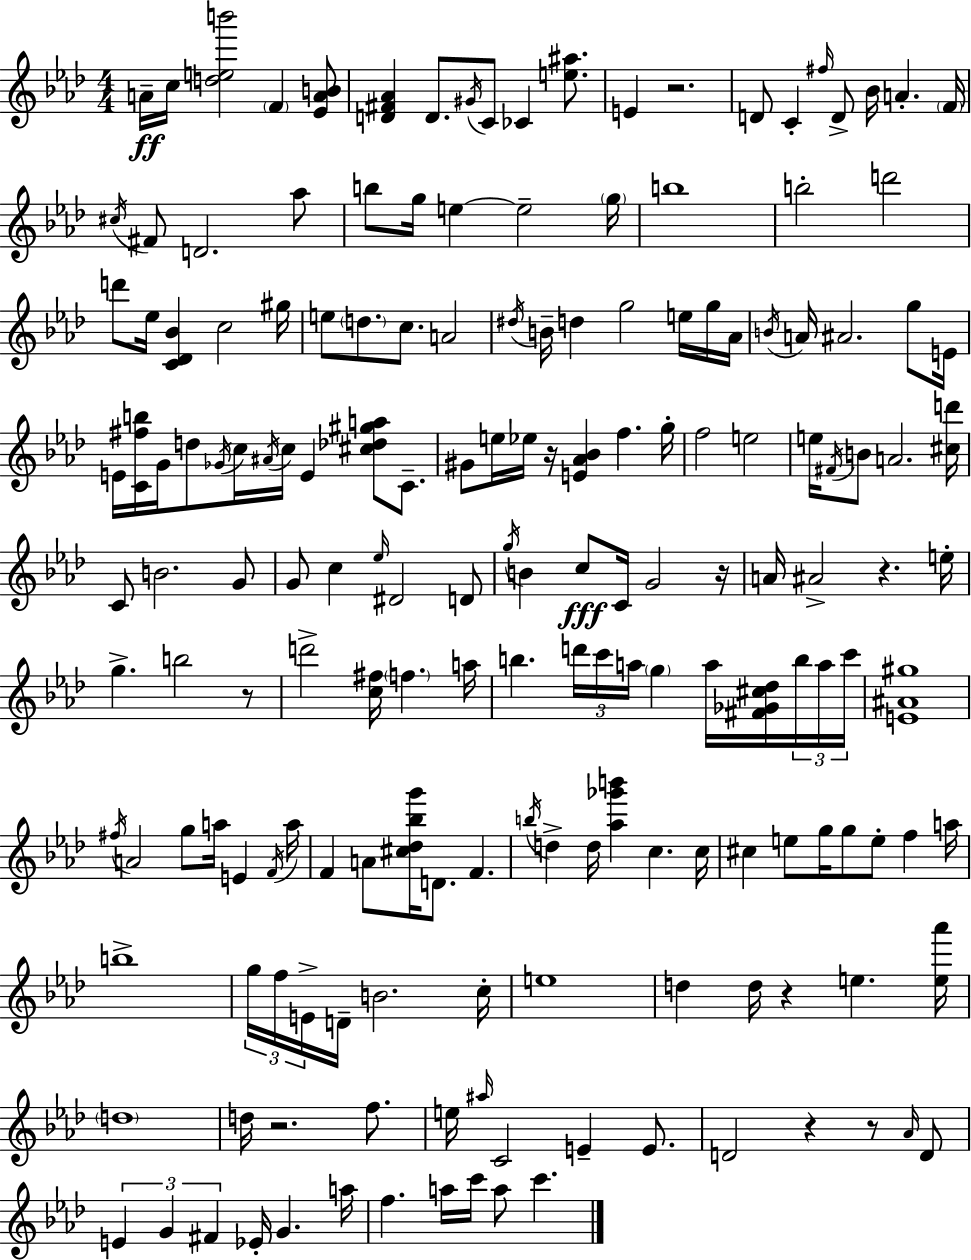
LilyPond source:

{
  \clef treble
  \numericTimeSignature
  \time 4/4
  \key f \minor
  a'16--\ff c''16 <d'' e'' b'''>2 \parenthesize f'4 <ees' a' b'>8 | <d' fis' aes'>4 d'8. \acciaccatura { gis'16 } c'8 ces'4 <e'' ais''>8. | e'4 r2. | d'8 c'4-. \grace { fis''16 } d'8-> bes'16 a'4.-. \parenthesize f'16 | \break \acciaccatura { cis''16 } fis'8 d'2. aes''8 | b''8 g''16 e''4~ e''2-- \parenthesize g''16 | b''1 | b''2-. d'''2 | \break d'''8 ees''16 <c' des' bes'>4 c''2 gis''16 | e''8 \parenthesize d''8. c''8. a'2 | \acciaccatura { dis''16 } b'16-- d''4 g''2 e''16 g''16 aes'16 | \acciaccatura { b'16 } a'16 ais'2. g''8 e'16 | \break e'16 <c' fis'' b''>16 g'16 d''8 \acciaccatura { ges'16 } c''16 \acciaccatura { ais'16 } c''16 e'4 <cis'' des'' gis'' a''>8 c'8.-- | gis'8 e''16 ees''16 r16 <e' aes' bes'>4 f''4. g''16-. | f''2 e''2 | e''16 \acciaccatura { fis'16 } b'8 a'2. <cis'' d'''>16 | \break c'8 b'2. g'8 | g'8 c''4 \grace { ees''16 } dis'2 d'8 | \acciaccatura { g''16 } b'4 c''8\fff c'16 g'2 r16 | a'16 ais'2-> r4. e''16-. | \break g''4.-> b''2 r8 | d'''2-> <c'' fis''>16 \parenthesize f''4. a''16 | b''4. \tuplet 3/2 { d'''16 c'''16 a''16 } \parenthesize g''4 a''16 <fis' ges' cis'' des''>16 \tuplet 3/2 { b''16 a''16 c'''16 } | <e' ais' gis''>1 | \break \acciaccatura { fis''16 } a'2 g''8 a''16 e'4 \acciaccatura { f'16 } a''16 | f'4 a'8 <cis'' des'' bes'' g'''>16 d'8. f'4. | \acciaccatura { b''16 } d''4-> d''16 <aes'' ges''' b'''>4 c''4. c''16 | cis''4 e''8 g''16 g''8 e''8-. f''4 a''16 | \break b''1-> | \tuplet 3/2 { g''16 f''16 e'16-> } d'16-- b'2. c''16-. | e''1 | d''4 d''16 r4 e''4. <e'' aes'''>16 | \break \parenthesize d''1 | d''16 r2. f''8. | e''16 \grace { ais''16 } c'2 e'4-- e'8. | d'2 r4 r8 \grace { aes'16 } d'8 | \break \tuplet 3/2 { e'4 g'4 fis'4 } ees'16-. g'4. a''16 | f''4. a''16 c'''16 a''8 c'''4. | \bar "|."
}